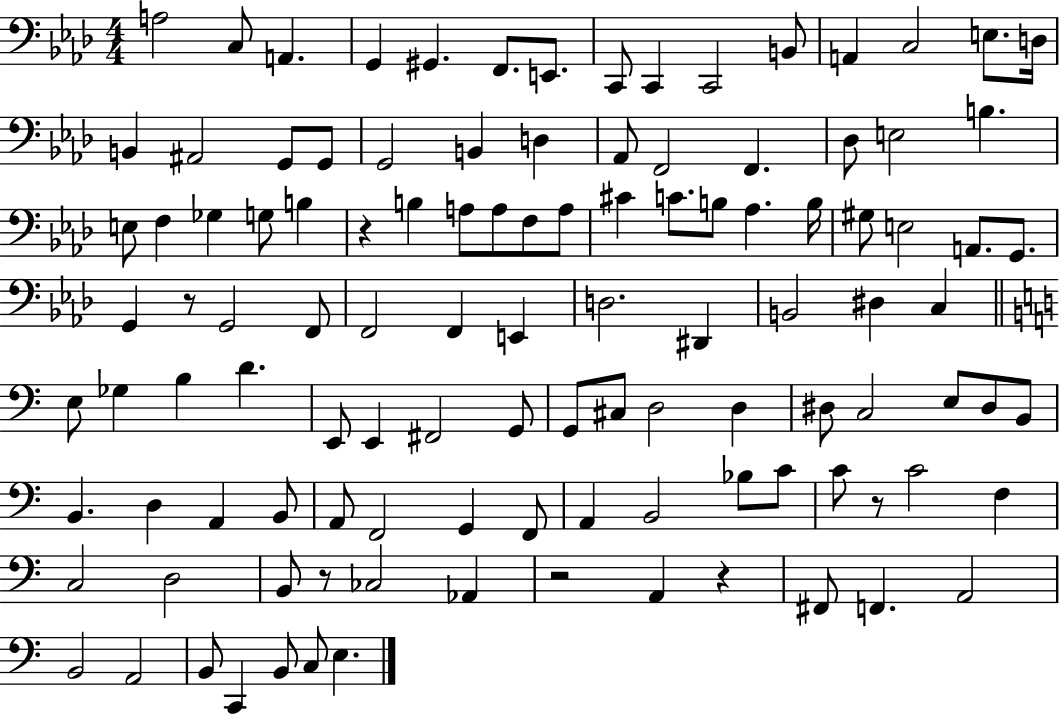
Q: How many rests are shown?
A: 6